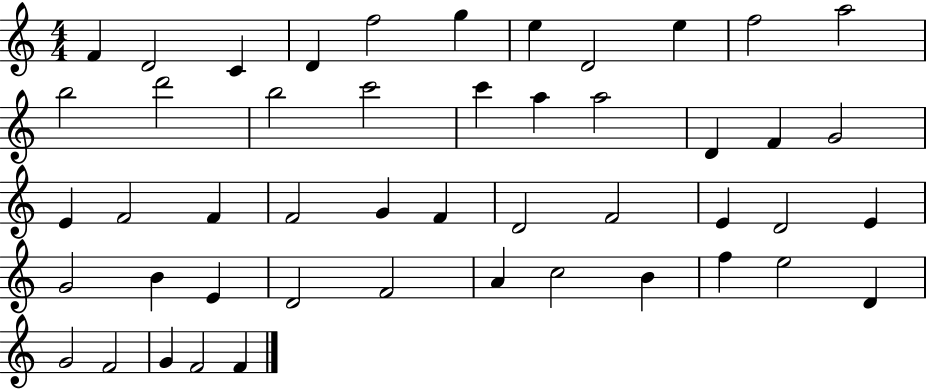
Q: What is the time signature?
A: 4/4